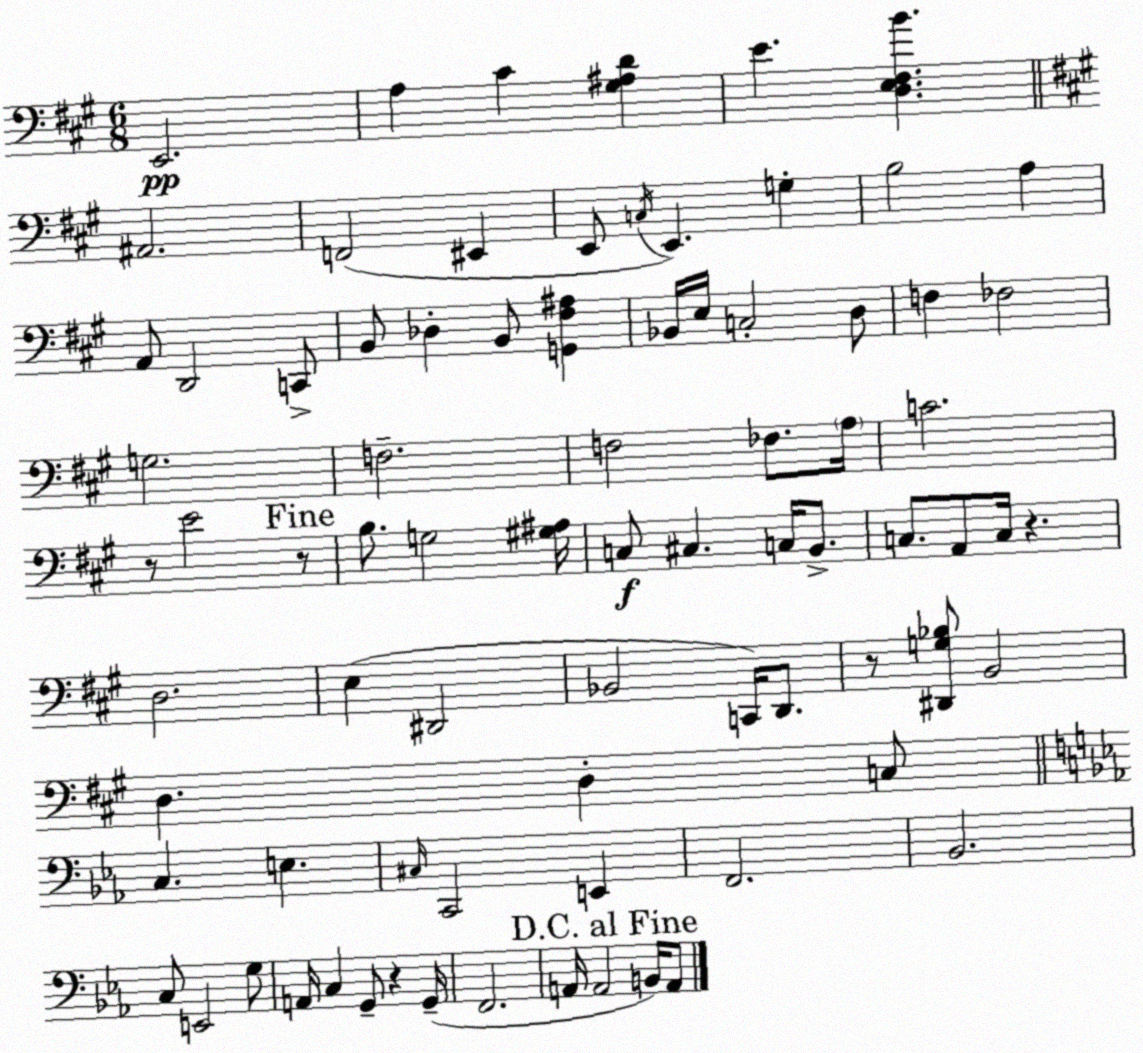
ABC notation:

X:1
T:
M:6/8
L:1/8
K:A clef=bass
!pp!E,,6 | A,2 C2 [G,^A,D]2 | E3 [D,E,F,B]3 ||
K:A clef=bass
^A,,6 | (=F,,4 ^E,,2 | E,, {/=C,/2} E,,3) .=G,2 | B,4 A,2 |
A,, D,,4 !accent!=C,, | B,, ._D,2 B,, [=G,,F,^A,]2 | _B,,/2 E,/2 .=C,4 D, | =F,2 _F,4 |
=G,6 | !tenuto!=F,6 | =F,4 _F,3/2 A,/2 | =C6 |
z E4 z "^Fine"| B,3/2 =G,4 [^G,^A,]/2 | !f!=C, ^C,3 =C,/2 !accent!B,,3/2 | =C,3/2 A,, =C,/2 z3 |
D,6 | (E,2 ^D,,4 | _B,,4 =C,,/2) D,,3/2 | z [^D,,=G,_B,] =B,,4 |
D,3 .D,2 =C, ||
K:Eb clef=bass
C,3 =E,3 | {^C,/2} =C,,4 =E,,2 | F,,6 | B,,6 |
C, =E,,4 G, | =A,,/2 C,2 !tenuto!G,, z2 (!tenuto!G,,/2 | F,,6 | =A,,/2 =A,,4 =B,,/2) =A,, "^D.C. al Fine"|]